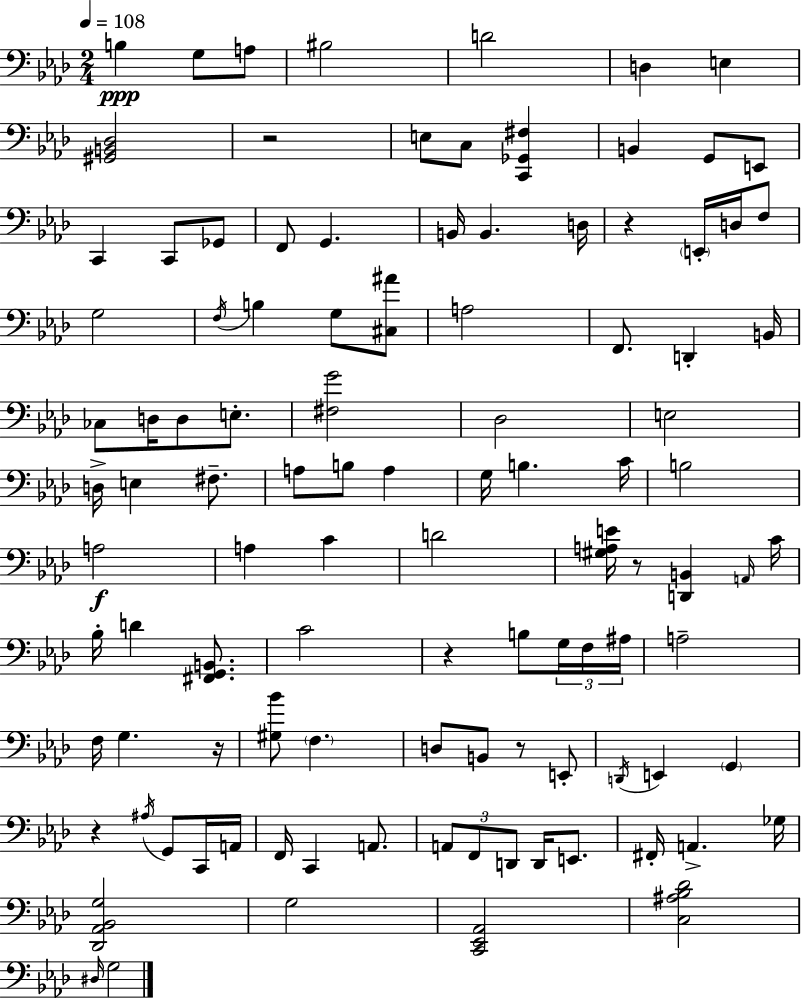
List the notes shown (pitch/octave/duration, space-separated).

B3/q G3/e A3/e B#3/h D4/h D3/q E3/q [G#2,B2,Db3]/h R/h E3/e C3/e [C2,Gb2,F#3]/q B2/q G2/e E2/e C2/q C2/e Gb2/e F2/e G2/q. B2/s B2/q. D3/s R/q E2/s D3/s F3/e G3/h {F3/s} B3/q G3/e [C#3,A#4]/e A3/h F2/e. D2/q B2/s Cb3/e D3/s D3/e E3/e. [F#3,G4]/h Db3/h E3/h D3/s E3/q F#3/e. A3/e B3/e A3/q G3/s B3/q. C4/s B3/h A3/h A3/q C4/q D4/h [G#3,A3,E4]/s R/e [D2,B2]/q {A2/s} C4/s Bb3/s D4/q [F#2,G2,B2]/e. C4/h R/q B3/e 3(G3/s F3/s A#3/s) A3/h F3/s G3/q. R/s [G#3,Bb4]/e F3/q. D3/e B2/e R/e E2/e {D2/s} E2/q G2/q R/q {A#3/s} G2/e C2/s A2/s F2/s C2/q A2/e. 3(A2/e F2/e D2/e) D2/s E2/e. F#2/s A2/q. Gb3/s [Db2,Ab2,Bb2,G3]/h G3/h [C2,Eb2,Ab2]/h [C3,A#3,Bb3,Db4]/h {D#3/s} G3/h